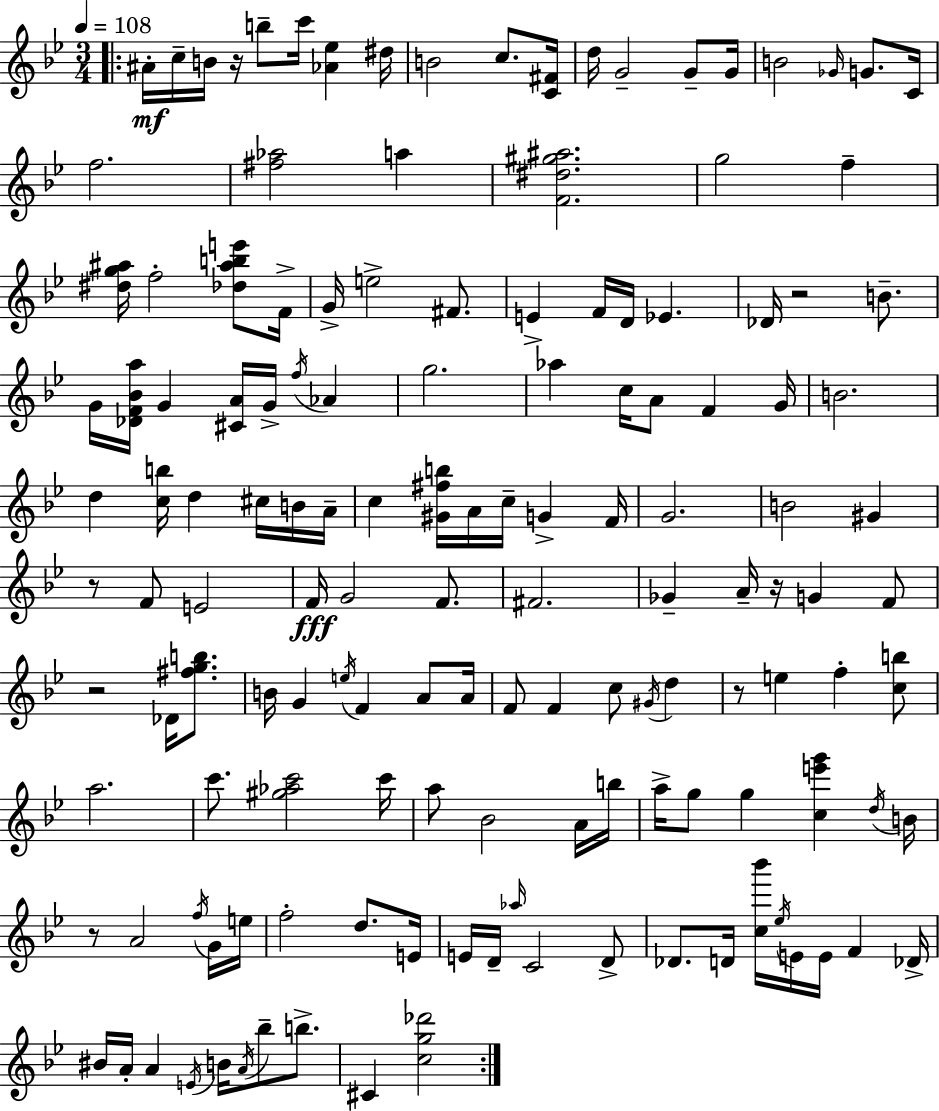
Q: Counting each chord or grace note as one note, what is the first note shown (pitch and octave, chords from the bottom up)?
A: A#4